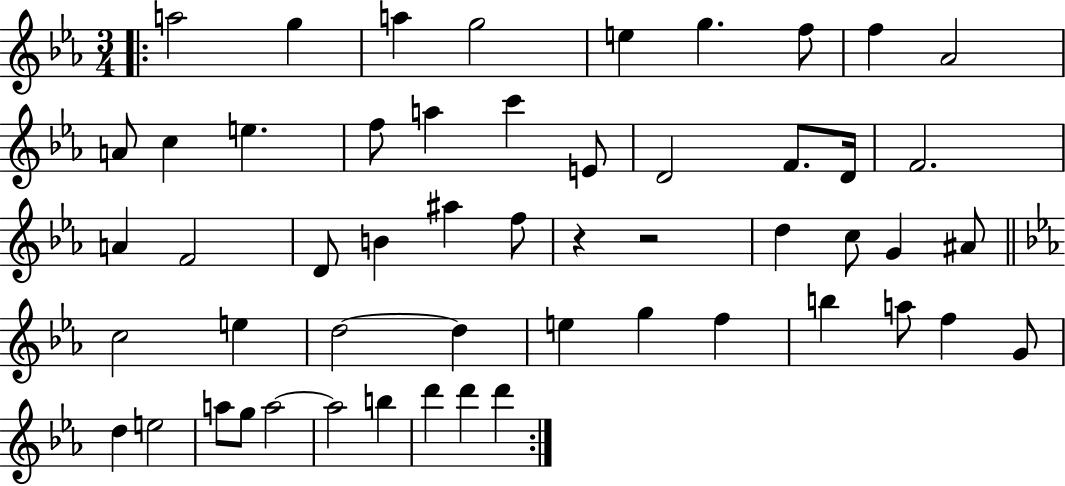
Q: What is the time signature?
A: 3/4